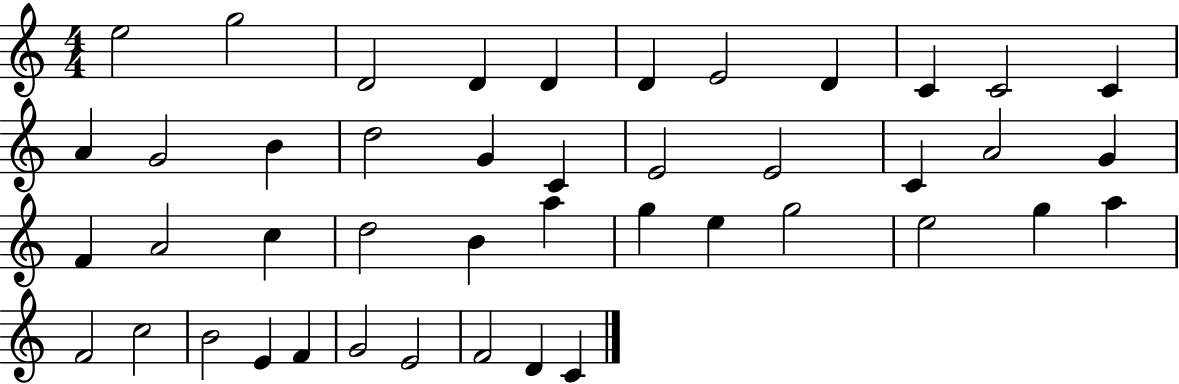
E5/h G5/h D4/h D4/q D4/q D4/q E4/h D4/q C4/q C4/h C4/q A4/q G4/h B4/q D5/h G4/q C4/q E4/h E4/h C4/q A4/h G4/q F4/q A4/h C5/q D5/h B4/q A5/q G5/q E5/q G5/h E5/h G5/q A5/q F4/h C5/h B4/h E4/q F4/q G4/h E4/h F4/h D4/q C4/q